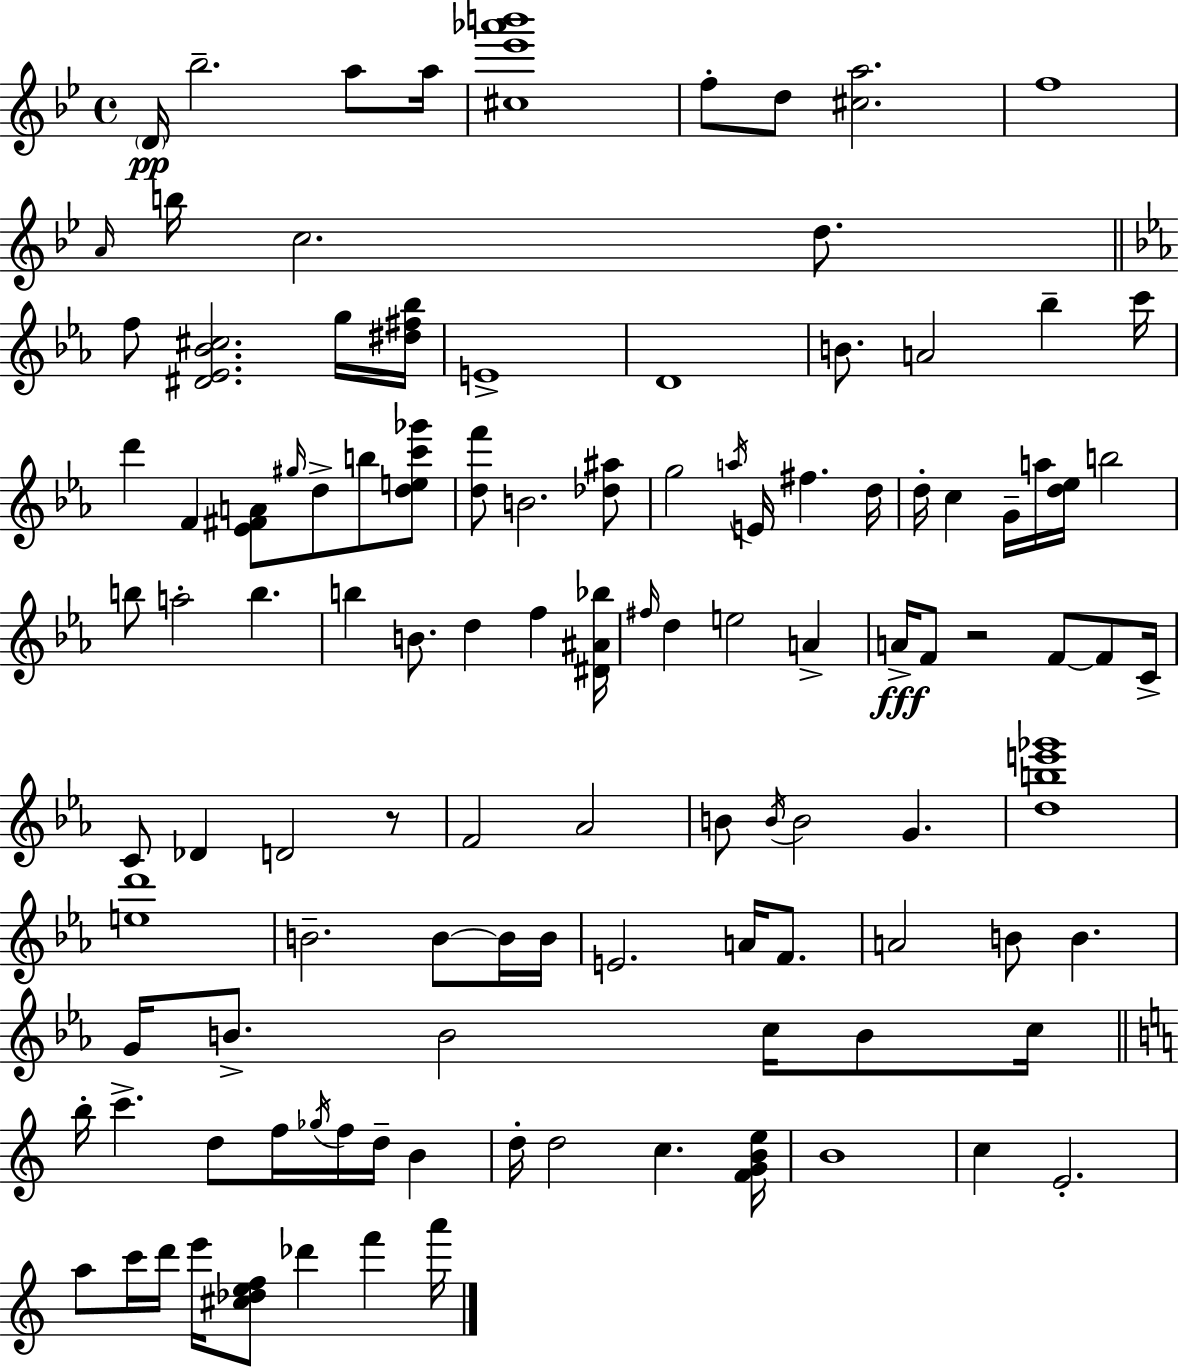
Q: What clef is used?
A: treble